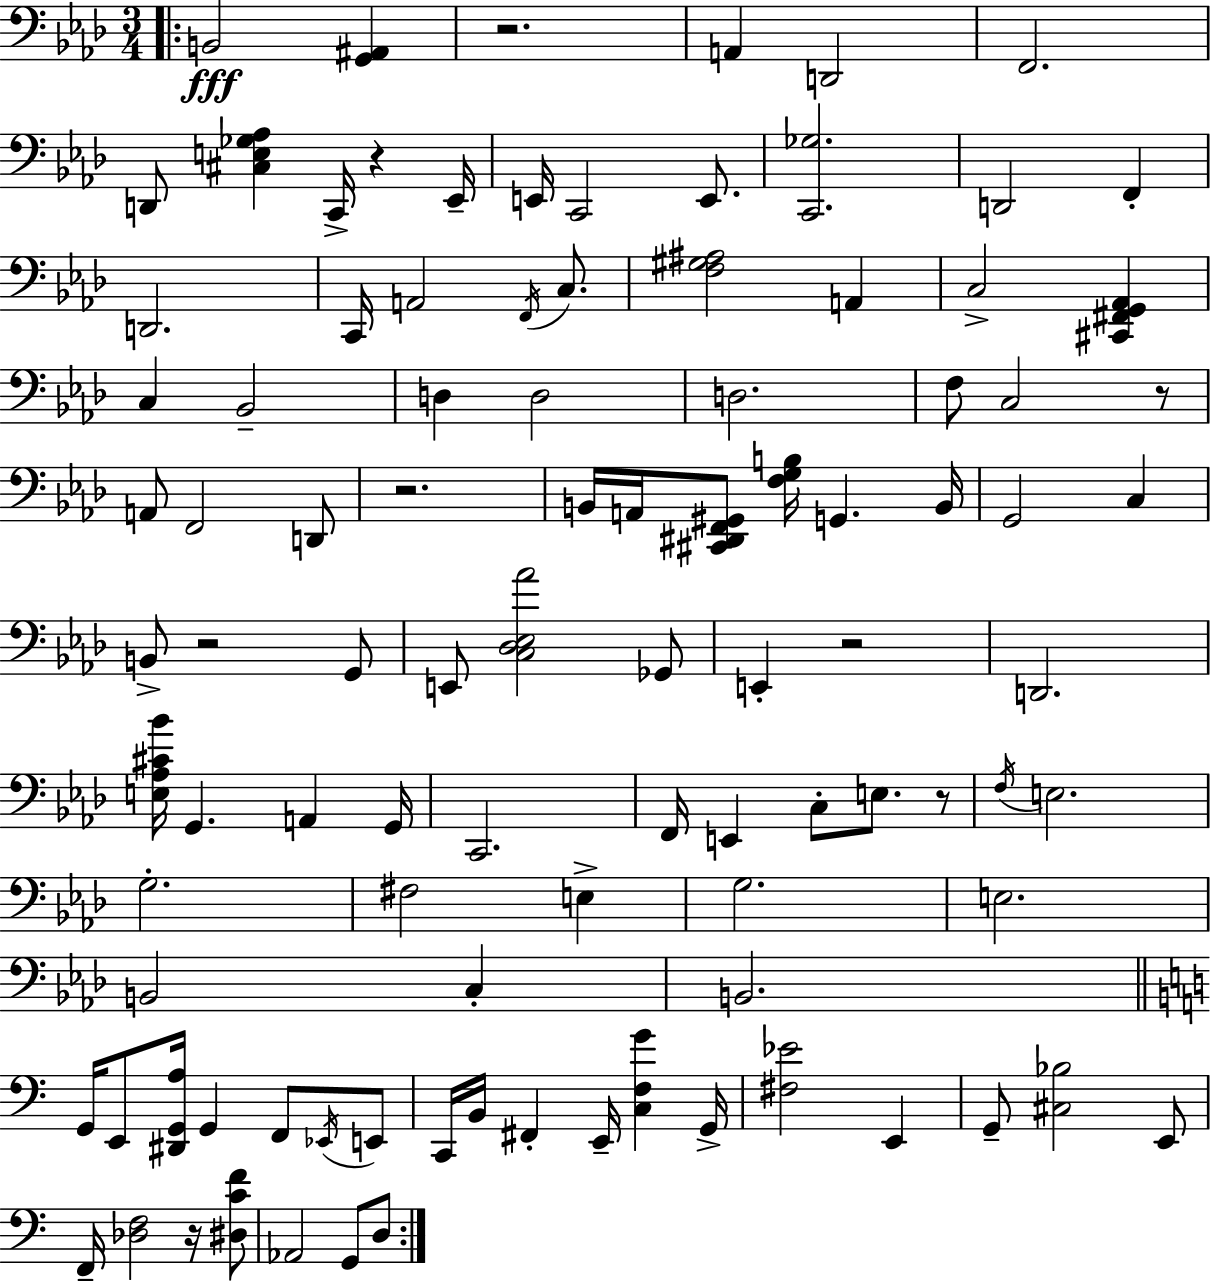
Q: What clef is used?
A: bass